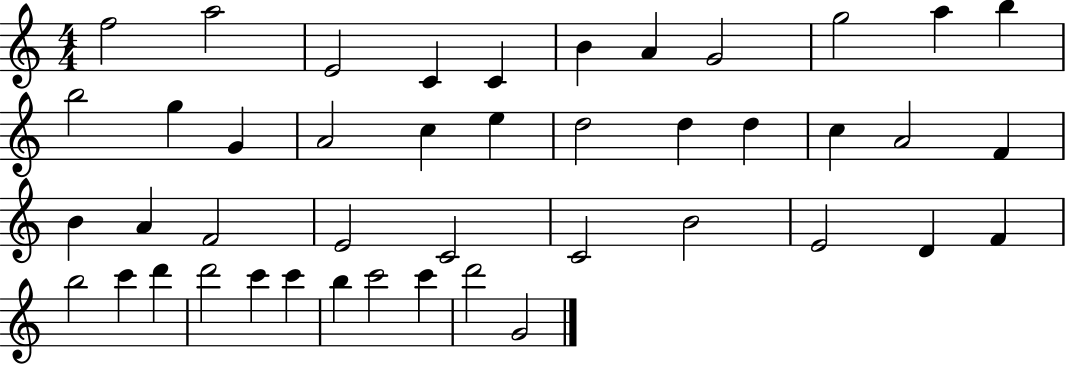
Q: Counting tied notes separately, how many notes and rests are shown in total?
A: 44